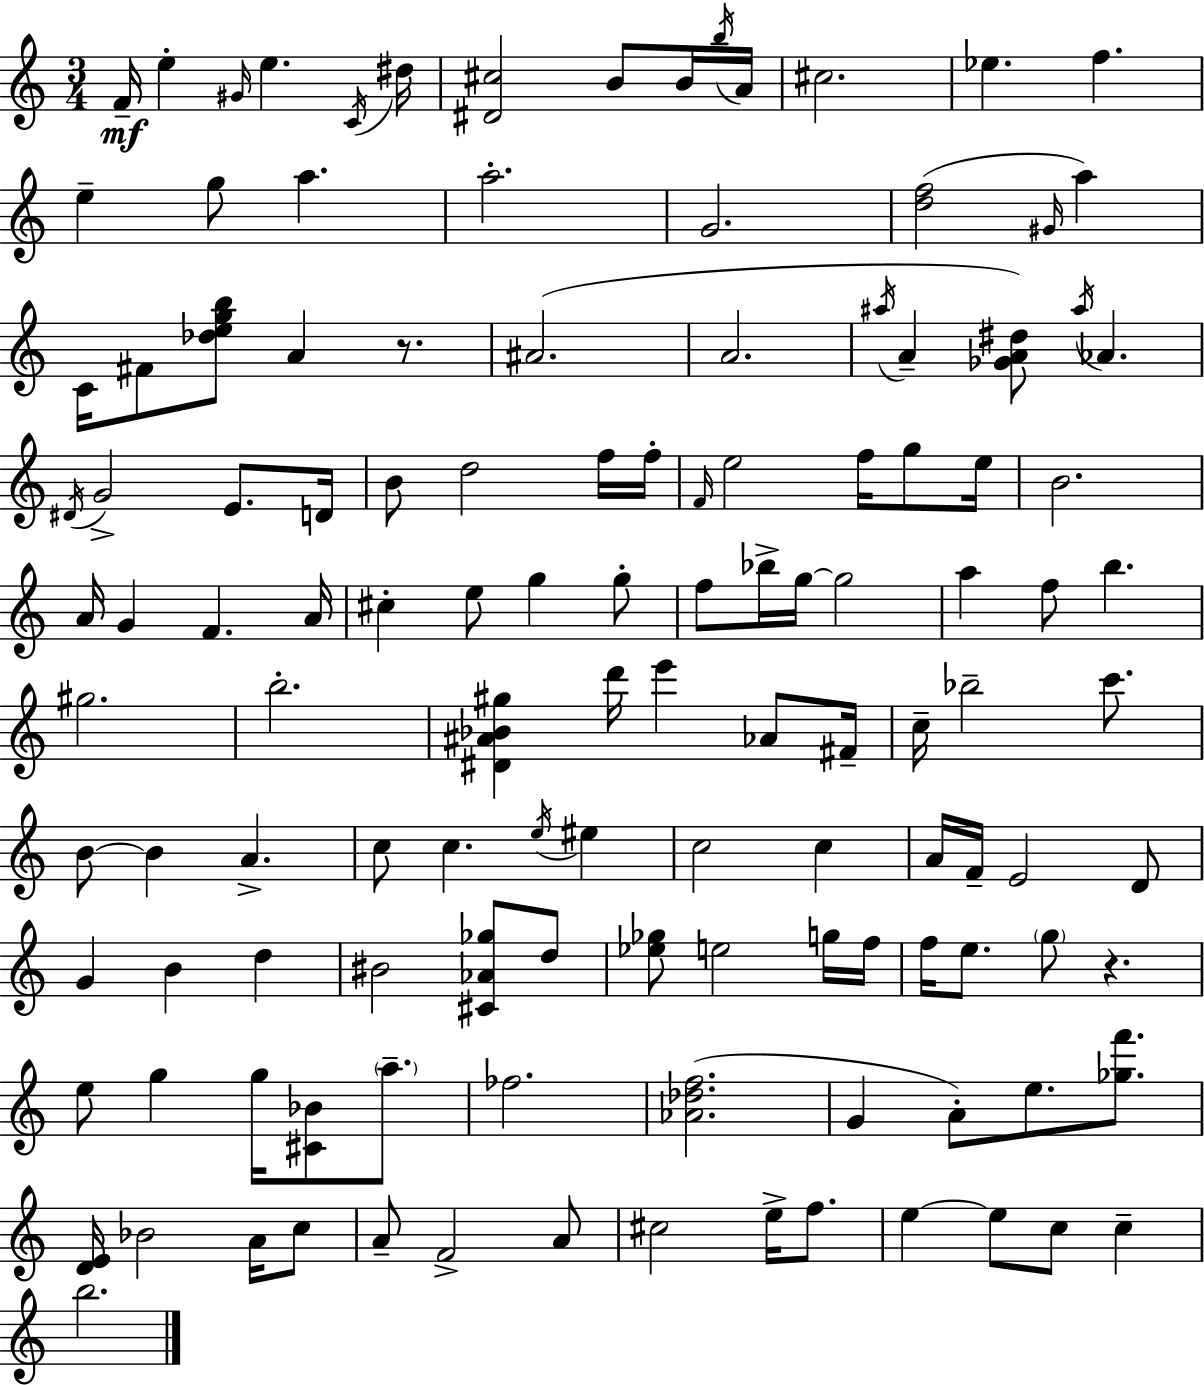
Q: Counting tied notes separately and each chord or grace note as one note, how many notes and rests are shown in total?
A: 126